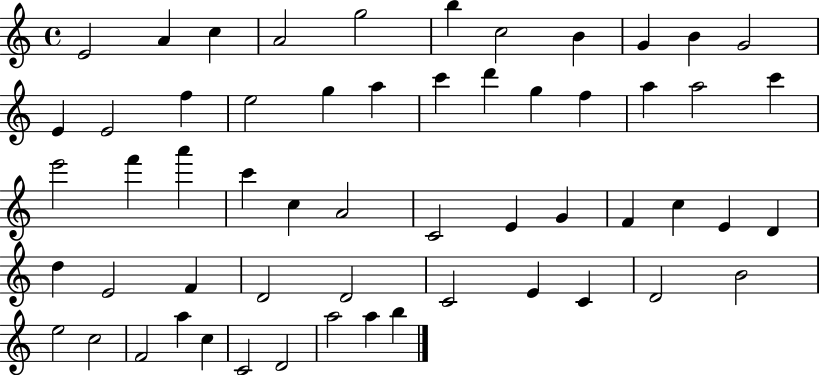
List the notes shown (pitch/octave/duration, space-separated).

E4/h A4/q C5/q A4/h G5/h B5/q C5/h B4/q G4/q B4/q G4/h E4/q E4/h F5/q E5/h G5/q A5/q C6/q D6/q G5/q F5/q A5/q A5/h C6/q E6/h F6/q A6/q C6/q C5/q A4/h C4/h E4/q G4/q F4/q C5/q E4/q D4/q D5/q E4/h F4/q D4/h D4/h C4/h E4/q C4/q D4/h B4/h E5/h C5/h F4/h A5/q C5/q C4/h D4/h A5/h A5/q B5/q